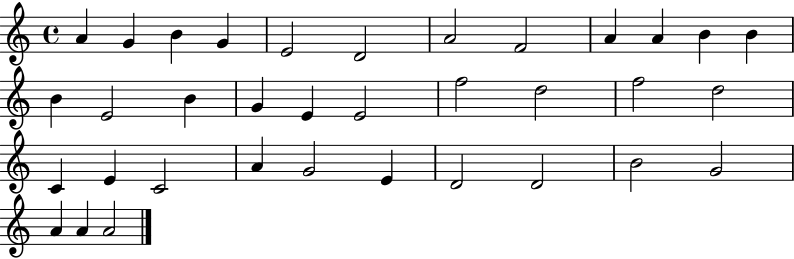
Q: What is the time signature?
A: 4/4